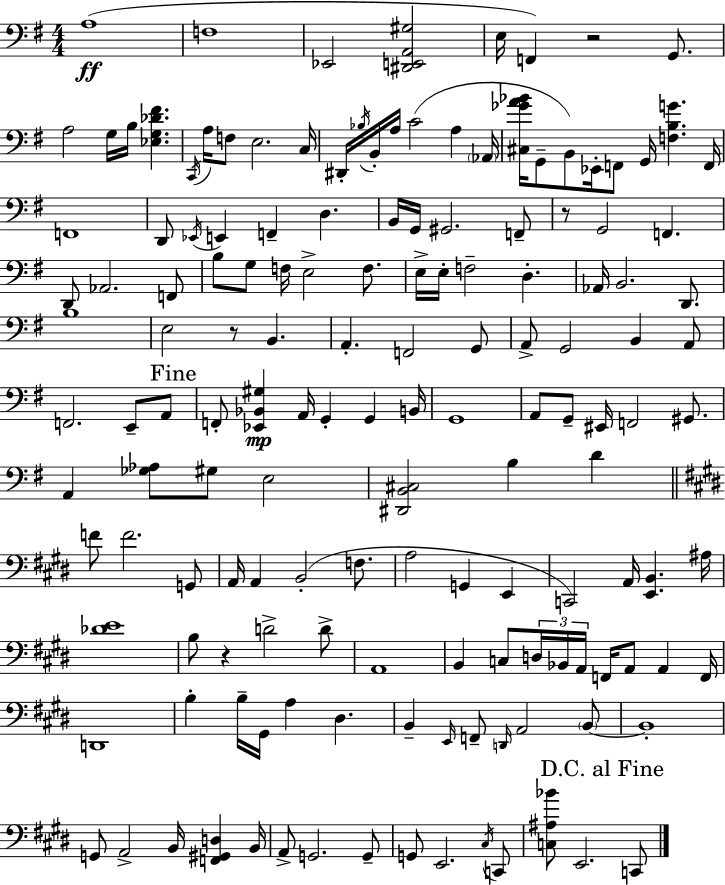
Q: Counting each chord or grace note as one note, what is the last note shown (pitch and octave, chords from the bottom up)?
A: C2